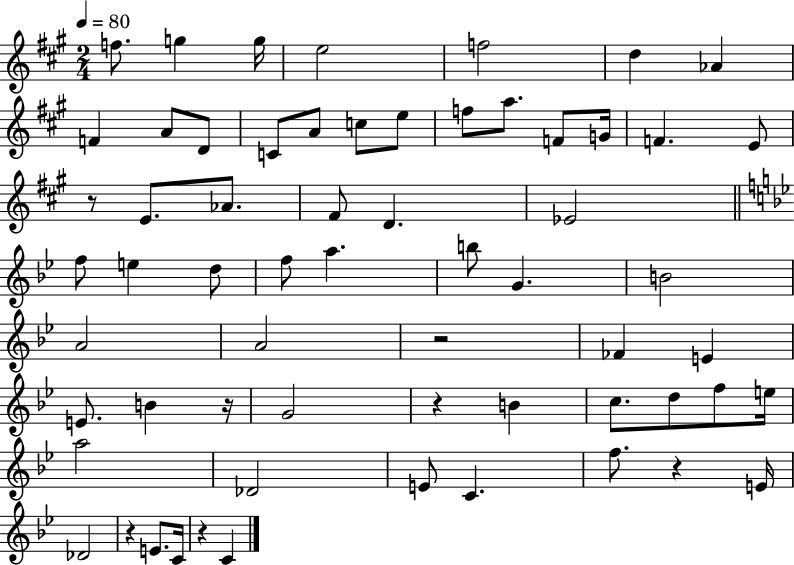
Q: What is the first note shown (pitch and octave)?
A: F5